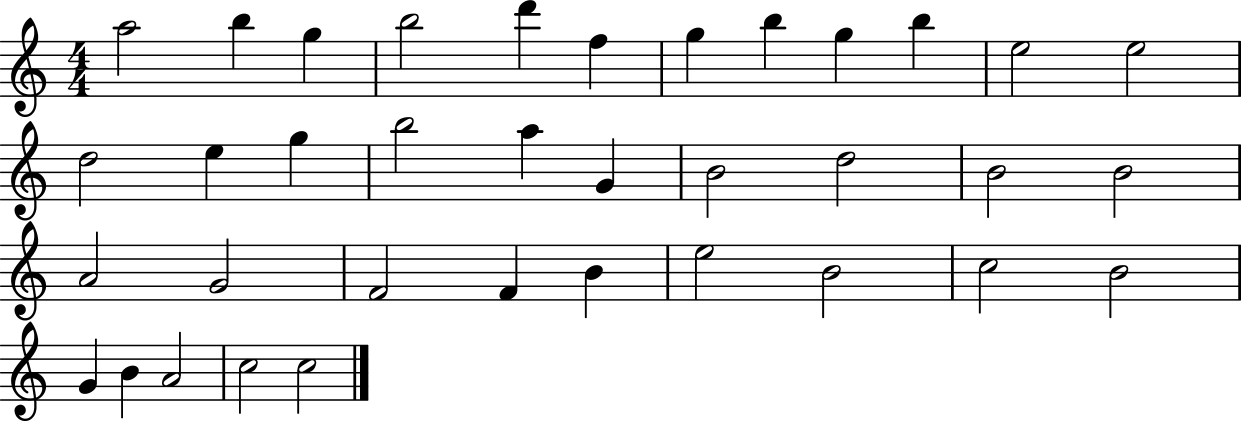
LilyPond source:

{
  \clef treble
  \numericTimeSignature
  \time 4/4
  \key c \major
  a''2 b''4 g''4 | b''2 d'''4 f''4 | g''4 b''4 g''4 b''4 | e''2 e''2 | \break d''2 e''4 g''4 | b''2 a''4 g'4 | b'2 d''2 | b'2 b'2 | \break a'2 g'2 | f'2 f'4 b'4 | e''2 b'2 | c''2 b'2 | \break g'4 b'4 a'2 | c''2 c''2 | \bar "|."
}